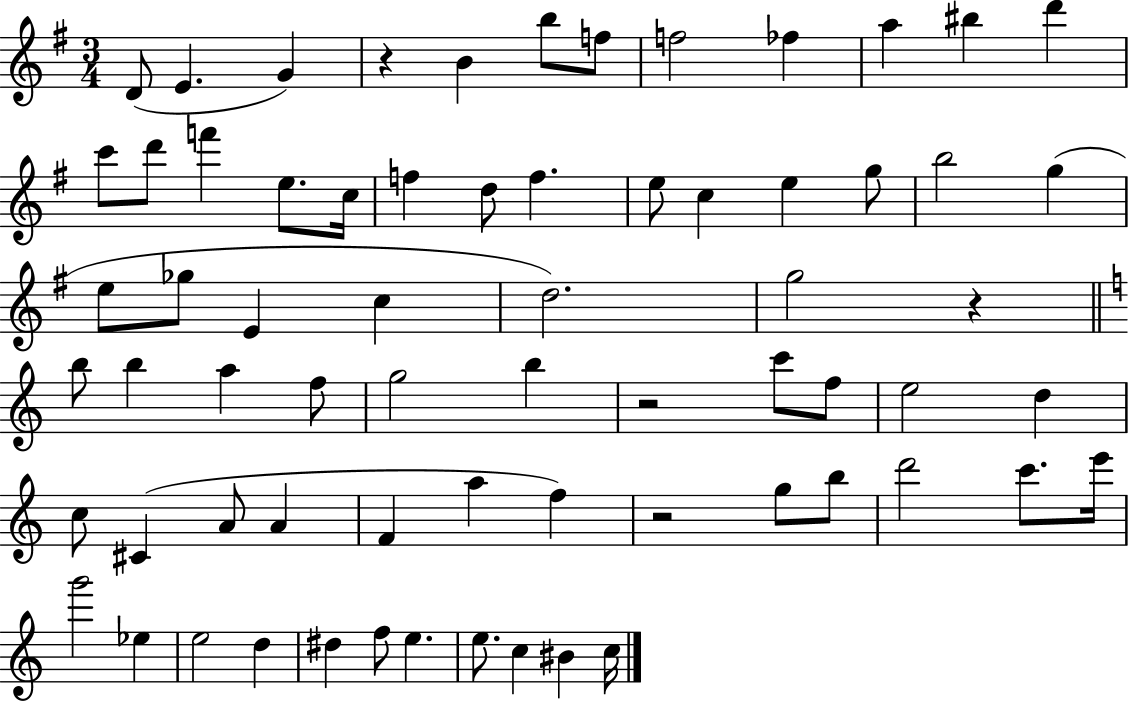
D4/e E4/q. G4/q R/q B4/q B5/e F5/e F5/h Fb5/q A5/q B#5/q D6/q C6/e D6/e F6/q E5/e. C5/s F5/q D5/e F5/q. E5/e C5/q E5/q G5/e B5/h G5/q E5/e Gb5/e E4/q C5/q D5/h. G5/h R/q B5/e B5/q A5/q F5/e G5/h B5/q R/h C6/e F5/e E5/h D5/q C5/e C#4/q A4/e A4/q F4/q A5/q F5/q R/h G5/e B5/e D6/h C6/e. E6/s G6/h Eb5/q E5/h D5/q D#5/q F5/e E5/q. E5/e. C5/q B#4/q C5/s